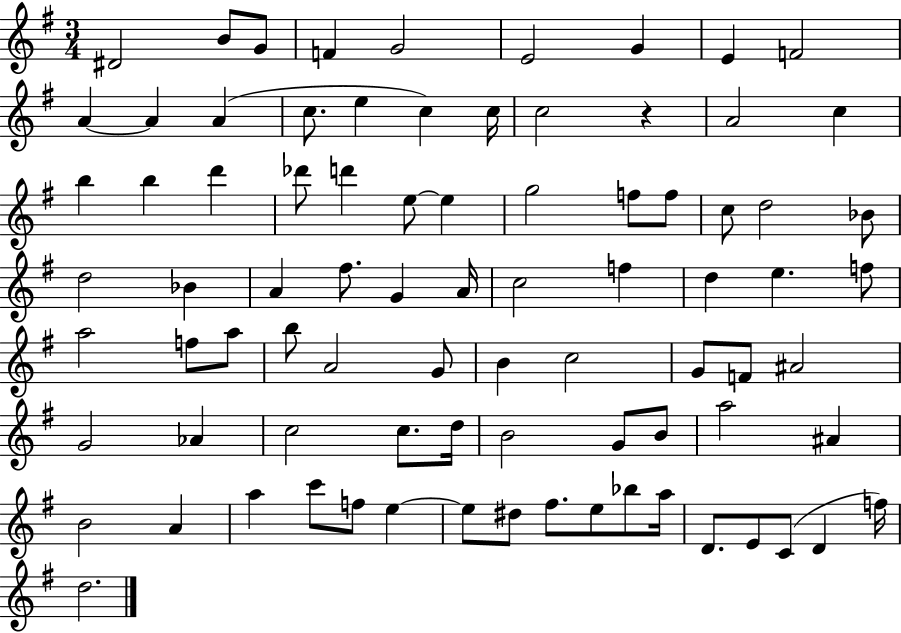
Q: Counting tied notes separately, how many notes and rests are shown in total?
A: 83